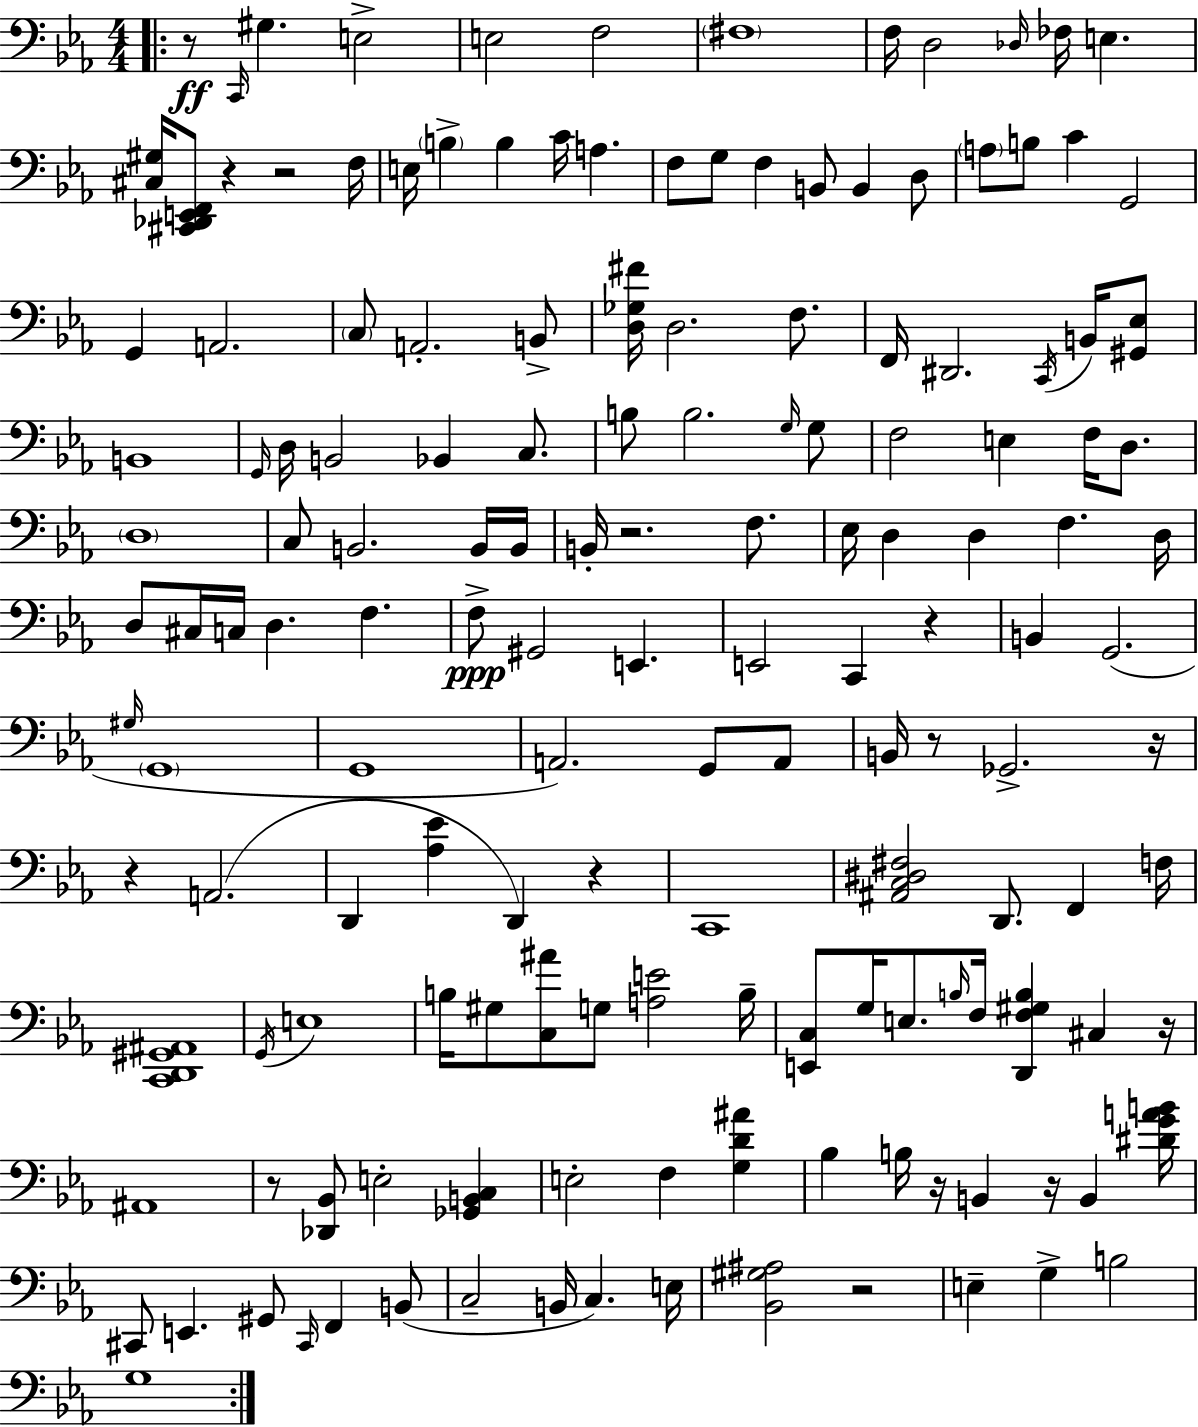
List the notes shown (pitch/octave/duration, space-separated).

R/e {C2/s} G#3/q. E3/h E3/h F3/h F#3/w F3/s D3/h {Db3/s} Fb3/s E3/q. [C#3,G#3]/s [C#2,Db2,E2,F2]/e R/q R/h F3/s E3/s B3/q B3/q C4/s A3/q. F3/e G3/e F3/q B2/e B2/q D3/e A3/e B3/e C4/q G2/h G2/q A2/h. C3/e A2/h. B2/e [D3,Gb3,F#4]/s D3/h. F3/e. F2/s D#2/h. {C2/s} B2/s [G#2,Eb3]/e B2/w {G2/s} D3/s B2/h Bb2/q C3/e. B3/e B3/h. {G3/s} G3/e F3/h E3/q F3/s D3/e. D3/w C3/e B2/h. B2/s B2/s B2/s R/h. F3/e. Eb3/s D3/q D3/q F3/q. D3/s D3/e C#3/s C3/s D3/q. F3/q. F3/e G#2/h E2/q. E2/h C2/q R/q B2/q G2/h. {G#3/s} G2/w G2/w A2/h. G2/e A2/e B2/s R/e Gb2/h. R/s R/q A2/h. D2/q [Ab3,Eb4]/q D2/q R/q C2/w [A#2,C3,D#3,F#3]/h D2/e. F2/q F3/s [C2,D2,G#2,A#2]/w {G2/s} E3/w B3/s G#3/e [C3,A#4]/e G3/e [A3,E4]/h B3/s [E2,C3]/e G3/s E3/e. {B3/s} F3/s [D2,F3,G#3,B3]/q C#3/q R/s A#2/w R/e [Db2,Bb2]/e E3/h [Gb2,B2,C3]/q E3/h F3/q [G3,D4,A#4]/q Bb3/q B3/s R/s B2/q R/s B2/q [D#4,G4,A4,B4]/s C#2/e E2/q. G#2/e {C#2/s} F2/q B2/e C3/h B2/s C3/q. E3/s [Bb2,G#3,A#3]/h R/h E3/q G3/q B3/h G3/w